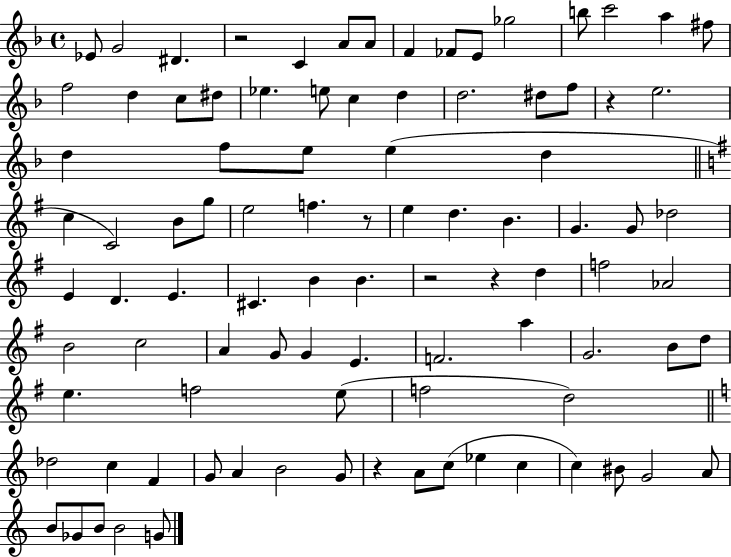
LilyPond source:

{
  \clef treble
  \time 4/4
  \defaultTimeSignature
  \key f \major
  ees'8 g'2 dis'4. | r2 c'4 a'8 a'8 | f'4 fes'8 e'8 ges''2 | b''8 c'''2 a''4 fis''8 | \break f''2 d''4 c''8 dis''8 | ees''4. e''8 c''4 d''4 | d''2. dis''8 f''8 | r4 e''2. | \break d''4 f''8 e''8 e''4( d''4 | \bar "||" \break \key g \major c''4 c'2) b'8 g''8 | e''2 f''4. r8 | e''4 d''4. b'4. | g'4. g'8 des''2 | \break e'4 d'4. e'4. | cis'4. b'4 b'4. | r2 r4 d''4 | f''2 aes'2 | \break b'2 c''2 | a'4 g'8 g'4 e'4. | f'2. a''4 | g'2. b'8 d''8 | \break e''4. f''2 e''8( | f''2 d''2) | \bar "||" \break \key c \major des''2 c''4 f'4 | g'8 a'4 b'2 g'8 | r4 a'8 c''8( ees''4 c''4 | c''4) bis'8 g'2 a'8 | \break b'8 ges'8 b'8 b'2 g'8 | \bar "|."
}